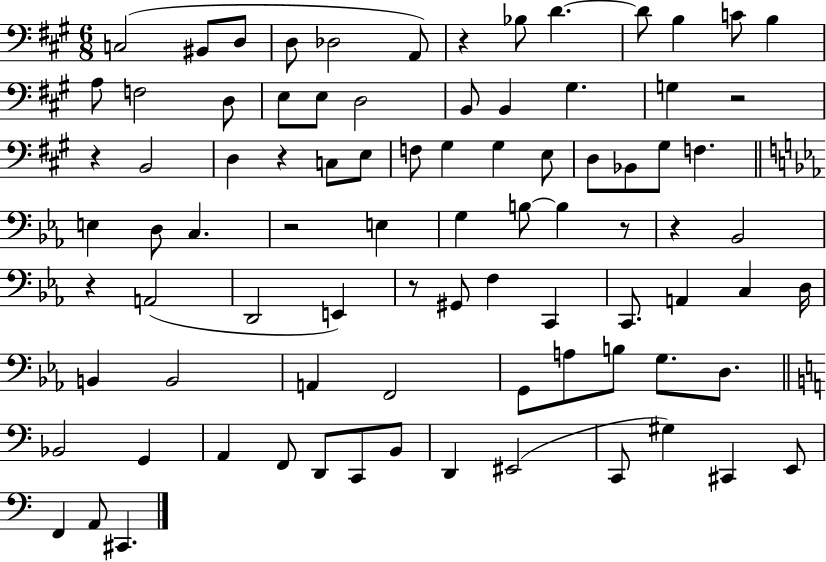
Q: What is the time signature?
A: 6/8